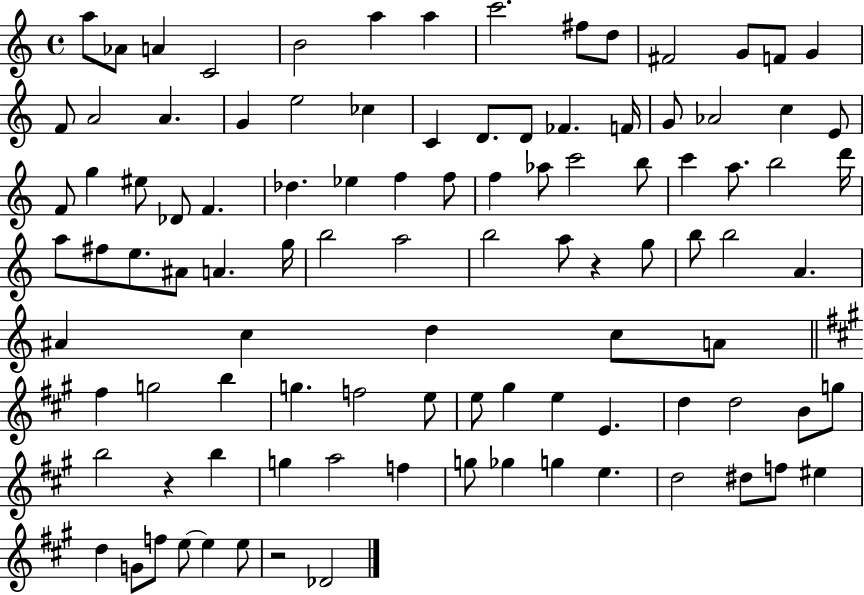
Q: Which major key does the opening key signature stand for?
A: C major